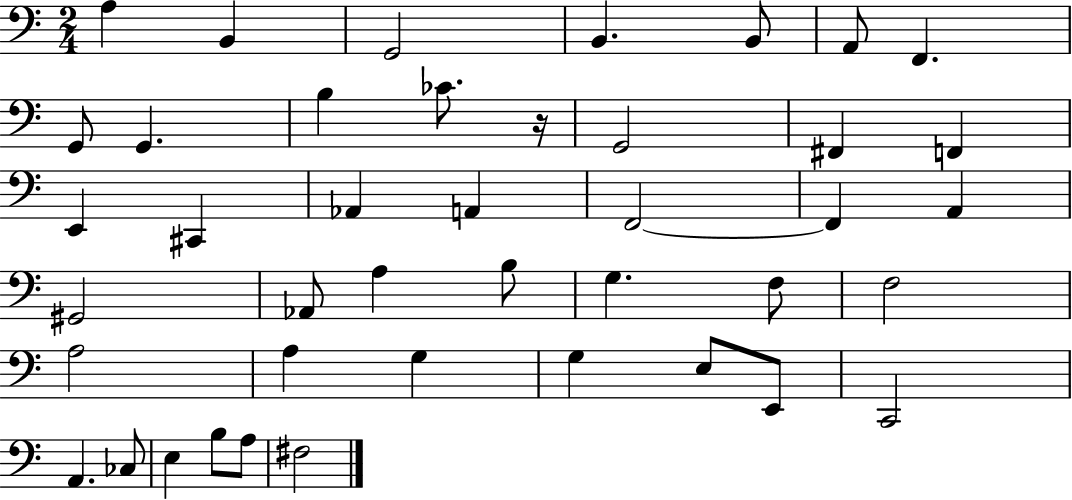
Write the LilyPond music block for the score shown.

{
  \clef bass
  \numericTimeSignature
  \time 2/4
  \key c \major
  a4 b,4 | g,2 | b,4. b,8 | a,8 f,4. | \break g,8 g,4. | b4 ces'8. r16 | g,2 | fis,4 f,4 | \break e,4 cis,4 | aes,4 a,4 | f,2~ | f,4 a,4 | \break gis,2 | aes,8 a4 b8 | g4. f8 | f2 | \break a2 | a4 g4 | g4 e8 e,8 | c,2 | \break a,4. ces8 | e4 b8 a8 | fis2 | \bar "|."
}